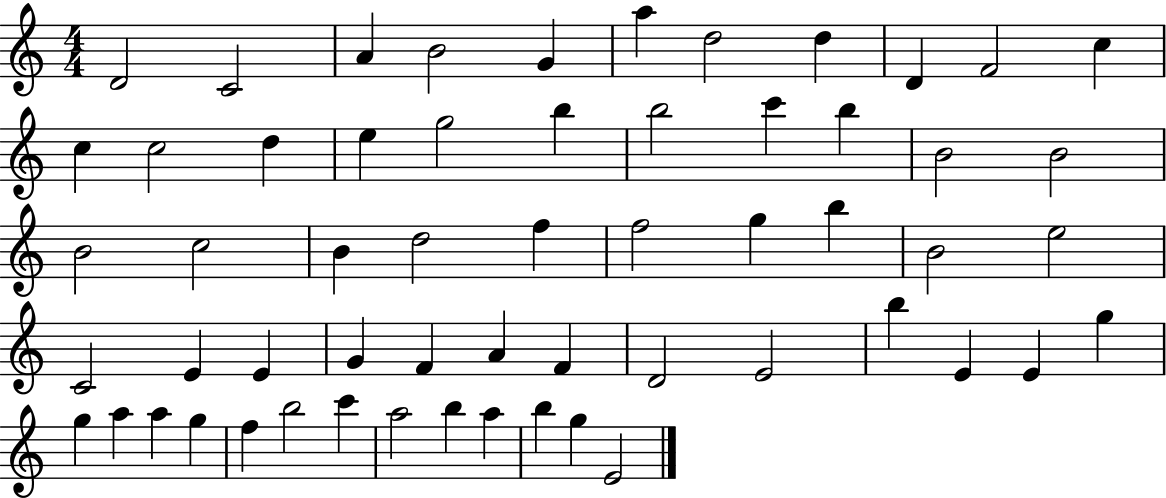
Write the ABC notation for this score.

X:1
T:
M:4/4
L:1/8
K:C
D4 C4 | A2 B4 G2 | a2 d4 d2 | D2 F4 c2 |
c2 c4 d2 | e2 g4 b2 | b4 c'2 b2 | B4 B4 |
B4 c4 | B2 d4 f2 | f4 g2 b2 | B4 e4 |
C4 E2 E2 | G2 F2 A2 F2 | D4 E4 | b2 E2 E2 g2 |
g2 a2 a2 g2 | f2 b4 c'2 | a4 b2 a2 | b2 g2 E4 |]